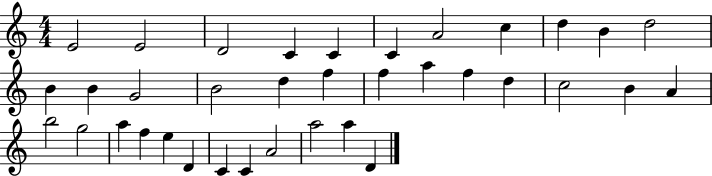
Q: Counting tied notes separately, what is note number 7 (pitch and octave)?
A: A4